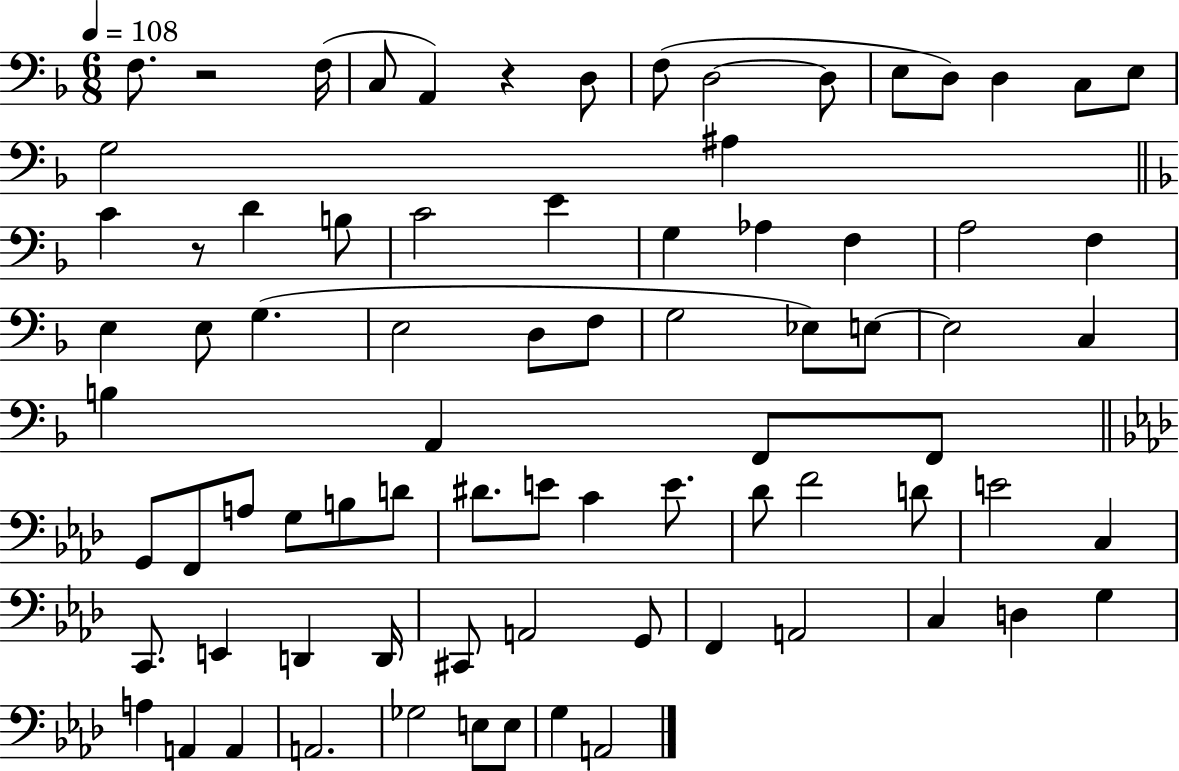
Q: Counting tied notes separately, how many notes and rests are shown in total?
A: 79